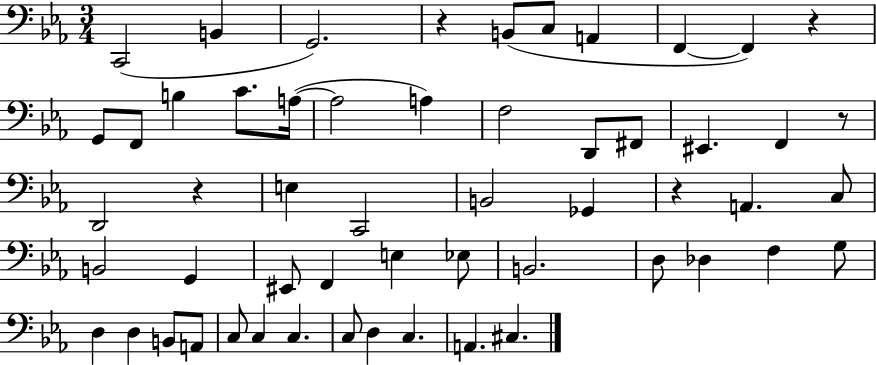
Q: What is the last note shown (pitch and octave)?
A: C#3